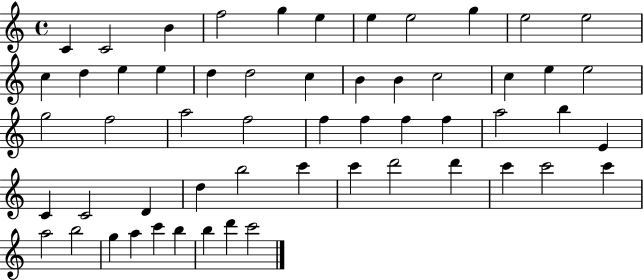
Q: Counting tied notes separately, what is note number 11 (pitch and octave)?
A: E5